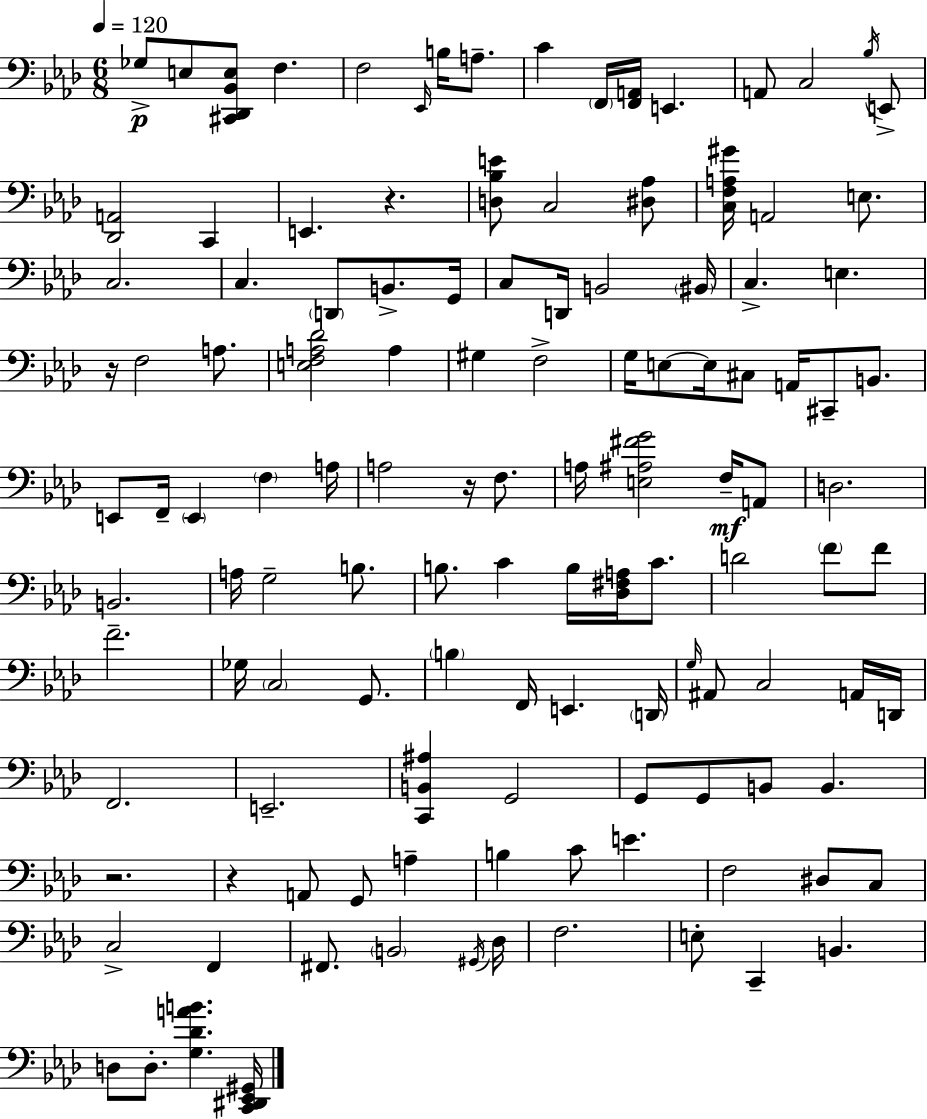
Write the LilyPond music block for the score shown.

{
  \clef bass
  \numericTimeSignature
  \time 6/8
  \key aes \major
  \tempo 4 = 120
  ges8->\p e8 <cis, des, bes, e>8 f4. | f2 \grace { ees,16 } b16 a8.-- | c'4 \parenthesize f,16 <f, a,>16 e,4. | a,8 c2 \acciaccatura { bes16 } e,8-> | \break <des, a,>2 c,4 | e,4. r4. | <d bes e'>8 c2 <dis aes>8 | <c f a gis'>16 a,2 e8. | \break c2. | c4. \parenthesize d,8 b,8.-> g,16 | c8 d,16 b,2 \parenthesize bis,16 | c4.-> e4. | \break r16 f2 a8. | <e f a des'>2 a4 | gis4 f2-> | g16 e8~ e16 cis8 a,16 cis,8-- b,8. | \break e,8 f,16-- \parenthesize e,4 \parenthesize f4 a16 | a2 r16 f8. | a16 <e ais fis' g'>2 f16--\mf a,8 | d2. | \break b,2. | a16 g2-- b8. | b8. c'4 b16 <des fis a>16 c'8. | d'2 \parenthesize f'8 f'8 | \break f'2.-- | ges16 \parenthesize c2 g,8. | \parenthesize b4 f,16 e,4. \parenthesize d,16 | \grace { g16 } ais,8 c2 a,16 d,16 | \break f,2. | e,2.-- | <c, b, ais>4 g,2 | g,8 g,8 b,8 b,4. | \break r2. | r4 a,8 g,8 a4-- | b4 c'8 e'4. | f2 dis8 c8 | \break c2-> f,4 | fis,8. \parenthesize b,2 \acciaccatura { gis,16 } des16 | f2. | e8-. c,4-- b,4. | \break d8 d8.-. <g des' a' b'>4. <c, dis, ees, gis,>16 | \bar "|."
}